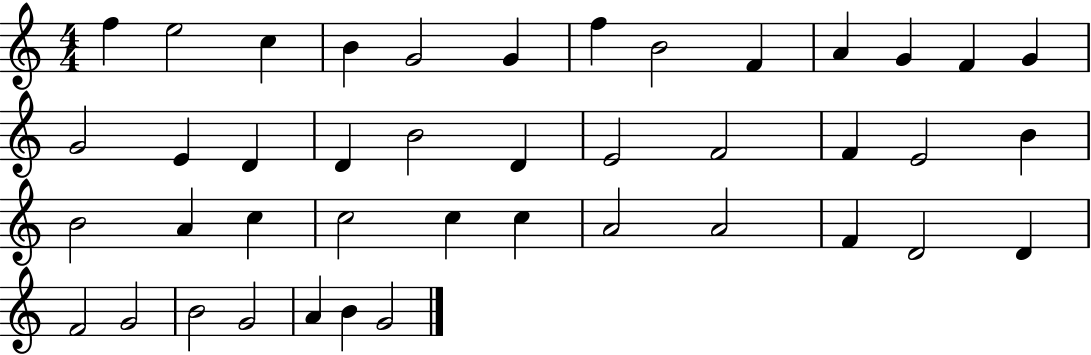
F5/q E5/h C5/q B4/q G4/h G4/q F5/q B4/h F4/q A4/q G4/q F4/q G4/q G4/h E4/q D4/q D4/q B4/h D4/q E4/h F4/h F4/q E4/h B4/q B4/h A4/q C5/q C5/h C5/q C5/q A4/h A4/h F4/q D4/h D4/q F4/h G4/h B4/h G4/h A4/q B4/q G4/h